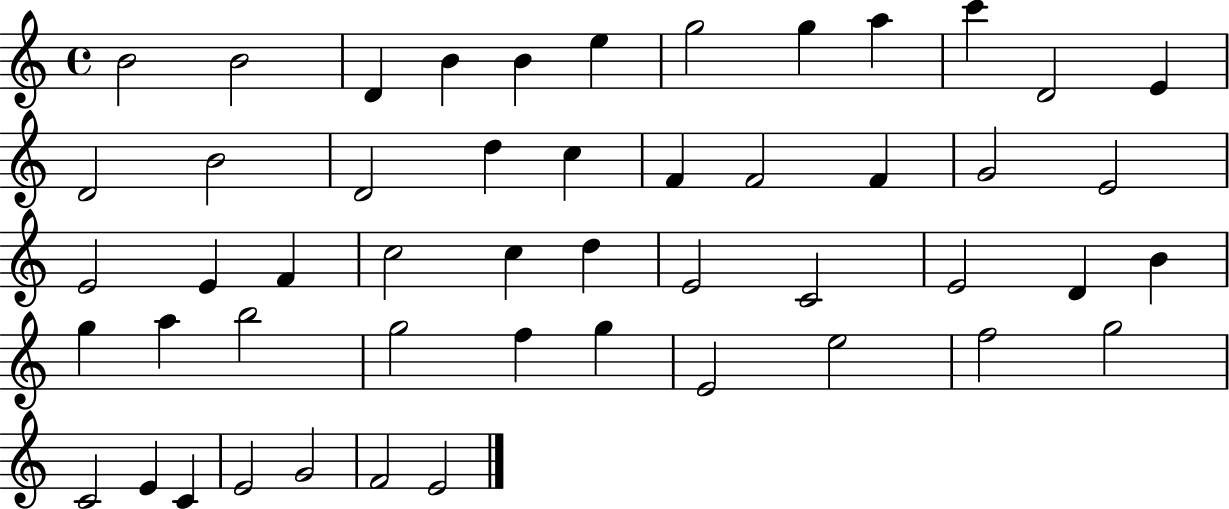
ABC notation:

X:1
T:
M:C
L:1/8
K:C
B4 B4 | D2 B2 B2 e2 | g4 g2 a2 | c'2 D4 E2 |
D4 B4 | D4 d2 c2 | F2 F4 F2 | G4 E4 |
E4 E2 F2 | c4 c2 d2 | E4 C4 | E4 D2 B2 |
g2 a2 b4 | g4 f2 g2 | E4 e4 | f4 g4 |
C4 E2 C2 | E4 G4 | F4 E4 |]